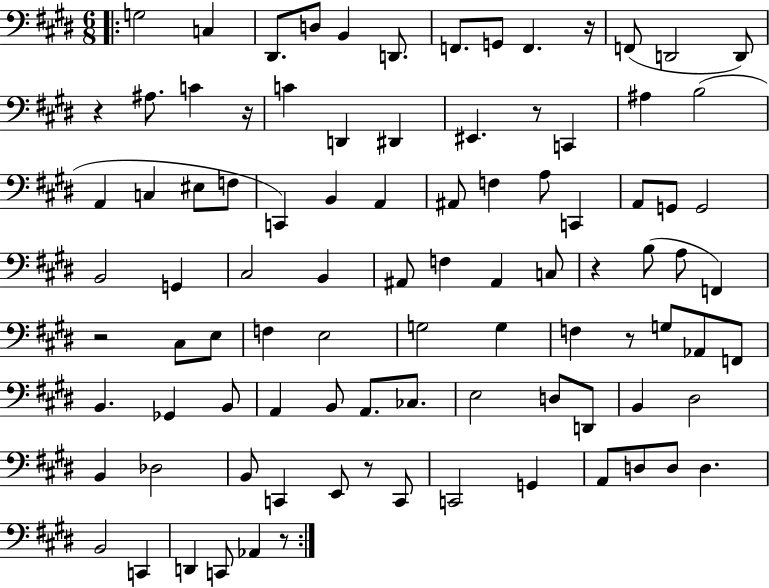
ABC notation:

X:1
T:
M:6/8
L:1/8
K:E clef=bass
|: =G,4 =C,2 | D,,3/2 =D, B,,2 =D,,3/2 | =F,,3/2 =G,, =F,,3 z/2 | (=F,, =D,,4 =D,,) |
z2 ^A,3/2 =C2 z/2 | =C2 =D,,2 ^D,,2 | ^E,,3 z =C,,2 | ^A,2 (B,4 |
A,,2 =C,2 ^E, =F, | =C,,2) B,,2 A,,2 | ^A,, =F,2 =A, =C,,2 | A,, =G,, =G,,4 |
B,,4 =G,,2 | C,4 B,,2 | ^A,, =F,2 ^A,,2 =C, | z2 (B, A, =F,,2) |
z4 C, E, | =F,2 E,4 | =G,4 =G,2 | =F,2 z =G, _A,, =F,, |
B,,3 _G,,2 B,, | A,,2 B,, A,,3/2 _C,3/2 | E,4 =D, =D,, | B,,2 D,4 |
B,,2 _D,4 | B,, =C,,2 E,, z =C,, | =C,,4 =G,,2 | A,, =D, =D, =D,3 |
B,,4 =C,,2 | =D,,2 =C,, _A,,2 z :|